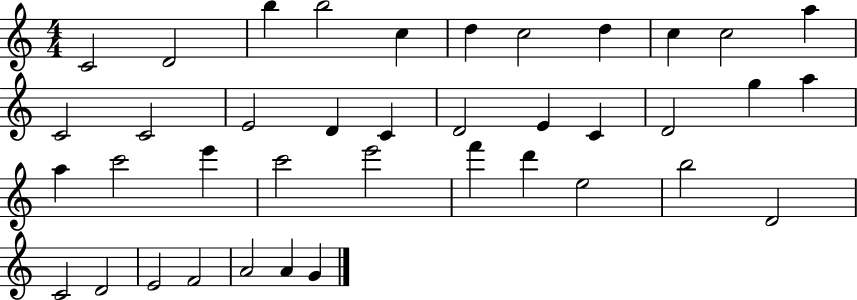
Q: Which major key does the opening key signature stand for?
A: C major